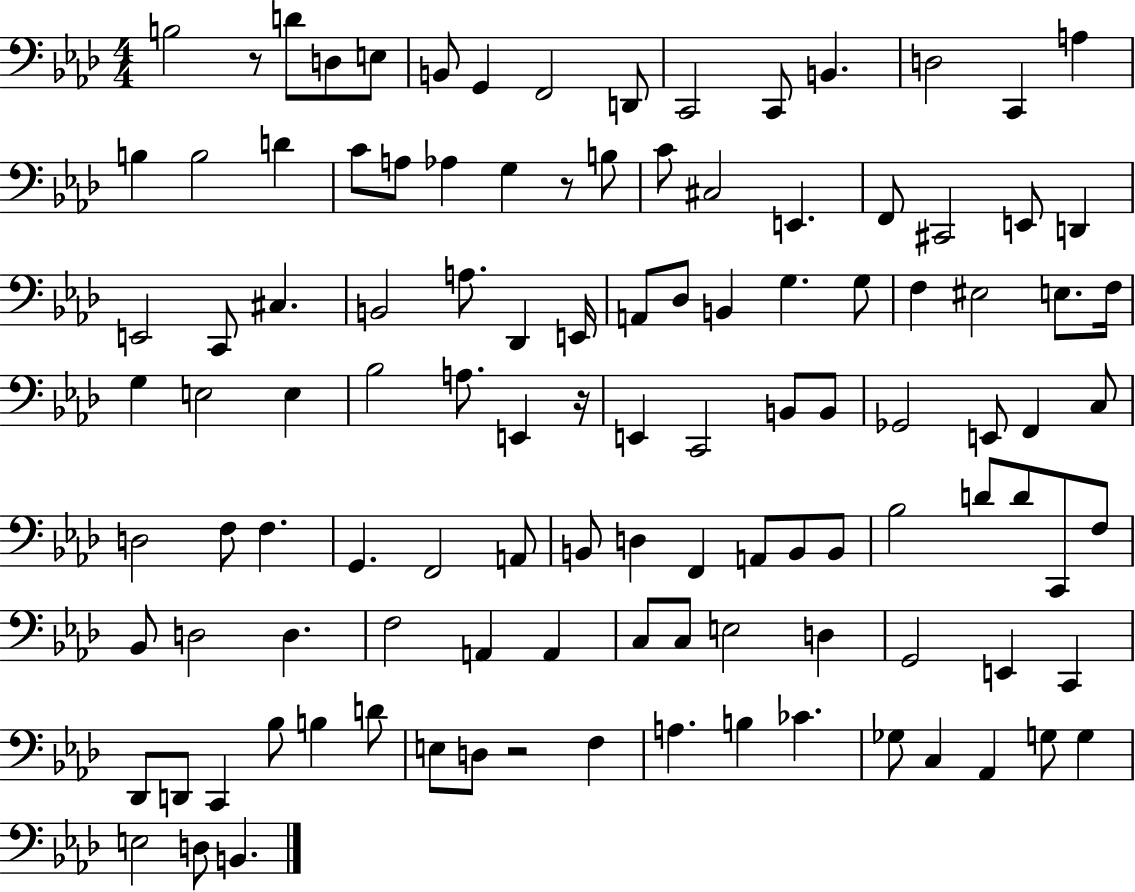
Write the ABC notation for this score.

X:1
T:
M:4/4
L:1/8
K:Ab clef=bass
=B,4 z =D =D, =E, | =B,, G,,2 F,,4 =D,, | C,,4 C,, =B,,3 | =D,4 C,,2 =A,2 |
=B,2 =B,4 =D2 | C =A, _A,2 G,2 z =B, | C ^C,4 =E,,3 | F,, ^C,,4 =E,, =D,,2 |
=E,,4 C,, ^C,3 | =B,,4 =A,3/2 D,,2 =E,,/2 | =A,, D, =B,,2 G,3 G, | F,2 ^E,4 =E,3/2 F,/2 |
G,2 =E,4 =E,2 | B,4 =A,3/2 =E,,2 z/2 | =E,,2 C,,4 =B,, =B,, | _G,,4 =E,, F,,2 C, |
=D,4 F, F,3 | G,,3 F,,4 =A,, | =B,, =D,2 F,,2 =A,, =B,, =B,, | B,4 =D =D C,, F, |
B,, =D,4 =D,3 | F,4 =A,,2 =A,,2 | C, C, =E,4 =D,2 | G,,4 =E,,2 C,,2 |
D,, =D,, C,,2 B, =B,2 =D | =E, =D, z4 F,2 | =A,3 =B,2 _C3 | _G, C,2 A,,2 =G, =G,2 |
=E,4 =D, =B,,3 |]